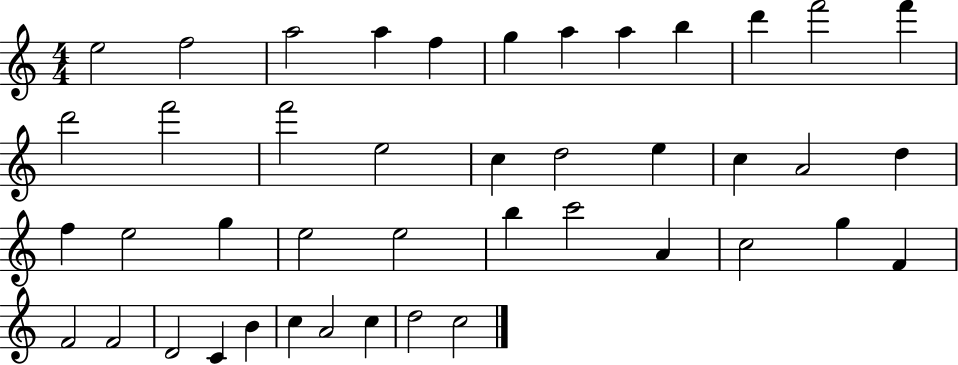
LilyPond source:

{
  \clef treble
  \numericTimeSignature
  \time 4/4
  \key c \major
  e''2 f''2 | a''2 a''4 f''4 | g''4 a''4 a''4 b''4 | d'''4 f'''2 f'''4 | \break d'''2 f'''2 | f'''2 e''2 | c''4 d''2 e''4 | c''4 a'2 d''4 | \break f''4 e''2 g''4 | e''2 e''2 | b''4 c'''2 a'4 | c''2 g''4 f'4 | \break f'2 f'2 | d'2 c'4 b'4 | c''4 a'2 c''4 | d''2 c''2 | \break \bar "|."
}